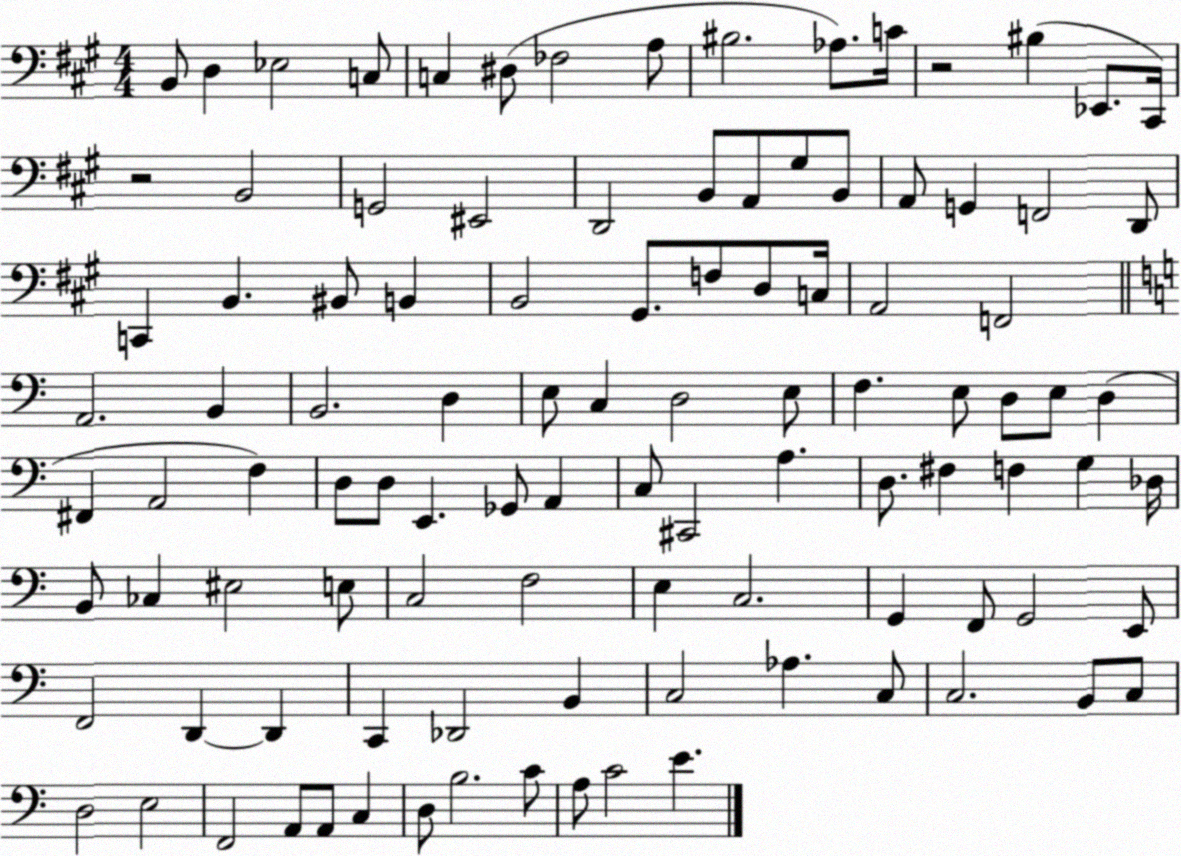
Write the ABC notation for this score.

X:1
T:
M:4/4
L:1/8
K:A clef=bass
B,, D,2 _E,4 =C, | =C,2 (^D, _F,4 A, | ^B,6 _A,3/2) =C/2 | z4 (^B,2 _E,,3/2 C,,/2) |
z4 B,,4 | =G,,4 ^E,,4 | D,,4 B,, A,, G, B,, | A,, =G,,2 =F,,4 D,, |
=C,,2 B,,3 ^B,, =B,,2 | B,,4 G,,3/2 =F, D, =C,/2 | A,,4 =F,,4 ||
K:Am clef=bass
A,,6 B,,2 | B,,6 D,2 | E, C,2 D,4 E, | F,3 E, D, E, (D,2 |
^F,,2 A,,4 =F,2) | D, D, E,,3 _G,, A,,2 | C, ^C,,4 A,3 | D,3/2 ^F,2 =F,2 G,2 _D,/2 |
B,, _C,2 ^E,4 =E, | C,4 F,4 | E,2 C,6 | G,,2 F,, G,,4 E,, |
F,,4 D,,2- D,,2 | C,,2 _D,,4 B,,2 | C,4 _A,3 C, | C,6 B,, C, |
D,4 E,4 | F,,4 A,, A,, C,2 | D, B,6 C | A, C4 E3 |]